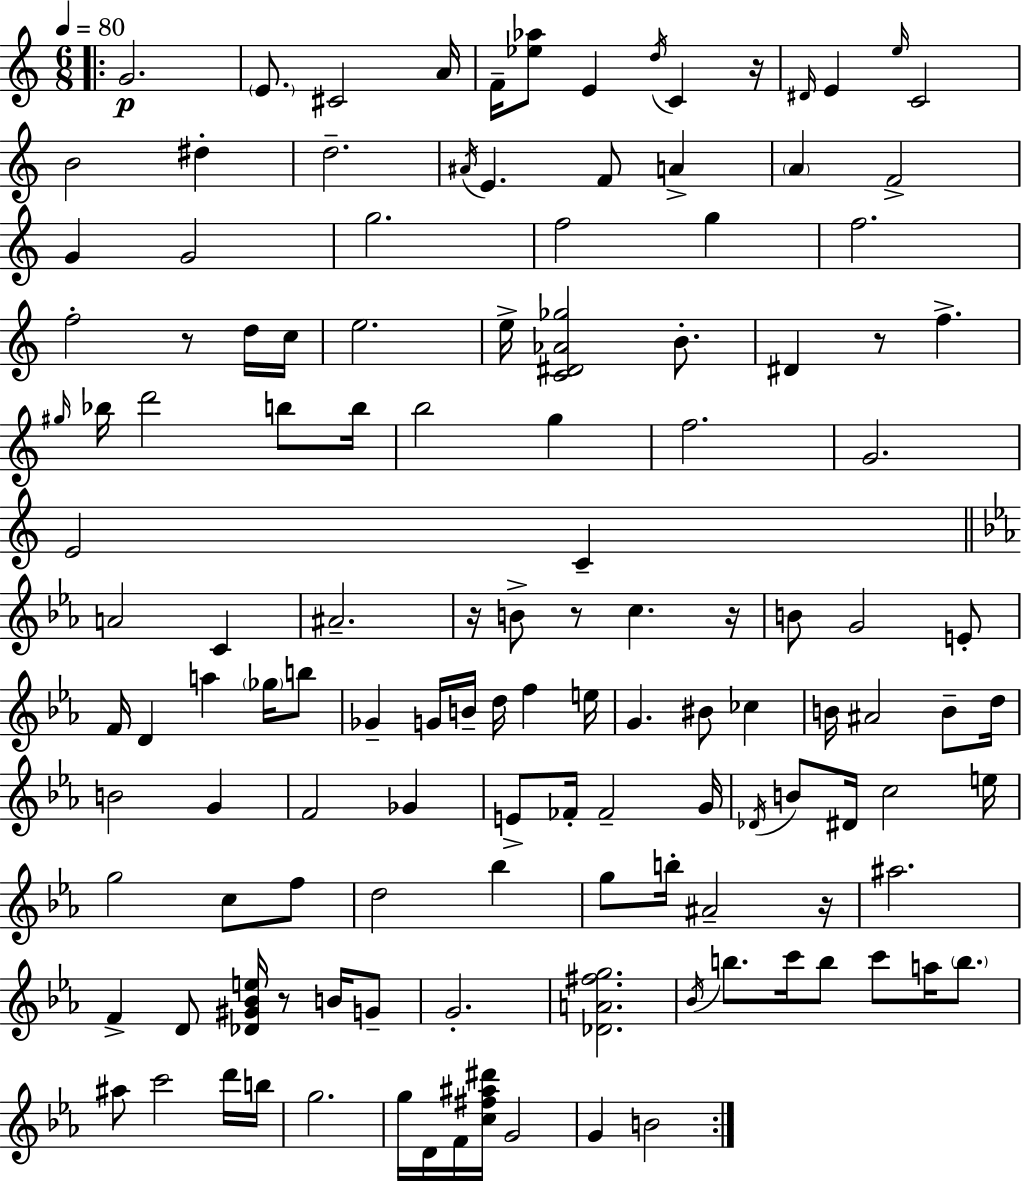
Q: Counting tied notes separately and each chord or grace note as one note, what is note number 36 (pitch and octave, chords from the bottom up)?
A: D#4